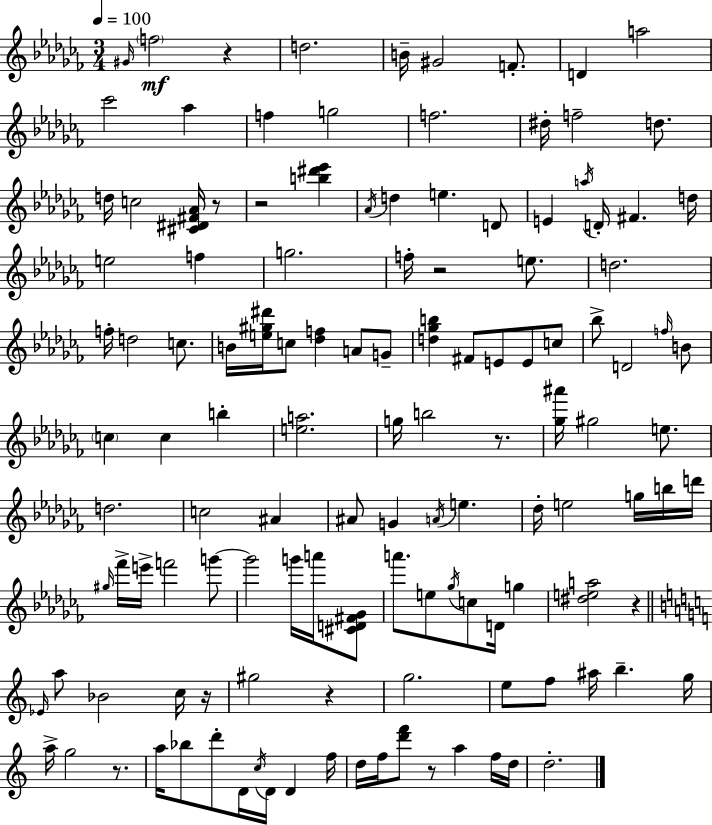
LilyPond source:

{
  \clef treble
  \numericTimeSignature
  \time 3/4
  \key aes \minor
  \tempo 4 = 100
  \grace { gis'16 }\mf \parenthesize f''2 r4 | d''2. | b'16-- gis'2 f'8.-. | d'4 a''2 | \break ces'''2 aes''4 | f''4 g''2 | f''2. | dis''16-. f''2-- d''8. | \break d''16 c''2 <cis' dis' fis' aes'>16 r8 | r2 <b'' dis''' ees'''>4 | \acciaccatura { aes'16 } d''4 e''4. d'8 | e'4 \acciaccatura { a''16 } d'16-. fis'4. d''16 | \break e''2 f''4 | g''2. | f''16-. r2 e''8. | d''2. | \break f''16-. d''2 c''8. | b'16 <e'' gis'' dis'''>16 c''8 <des'' f''>4 a'8 g'8-- | <d'' ges'' b''>4 fis'8 e'8 e'8 c''8 | bes''8-> d'2 \grace { f''16 } b'8 | \break \parenthesize c''4 c''4 b''4-. | <e'' a''>2. | g''16 b''2 r8. | <ges'' ais'''>16 gis''2 e''8. | \break d''2. | c''2 ais'4 | ais'8 g'4 \acciaccatura { a'16 } e''4. | des''16-. e''2 g''16 b''16 d'''16 | \break \grace { gis''16 } fes'''16-> e'''16-> f'''2 g'''8~ | g'''2 g'''16 a'''16 <cis' d' fis' ges'>8 | a'''8. e''8 \acciaccatura { ges''16 } c''8 d'16 g''4 | <dis'' e'' a''>2 r4 | \break \bar "||" \break \key c \major \grace { ees'16 } a''8 bes'2 c''16 r16 | gis''2 r4 | g''2. | e''8 f''8 ais''16 b''4.-- g''16 | \break a''16-> g''2 r8. | a''16 bes''8 d'''8-. d'16 \acciaccatura { c''16 } d'16 d'4 f''16 | d''16 f''16 <d''' f'''>8 r8 a''4 f''16 d''16 | d''2.-. | \break \bar "|."
}